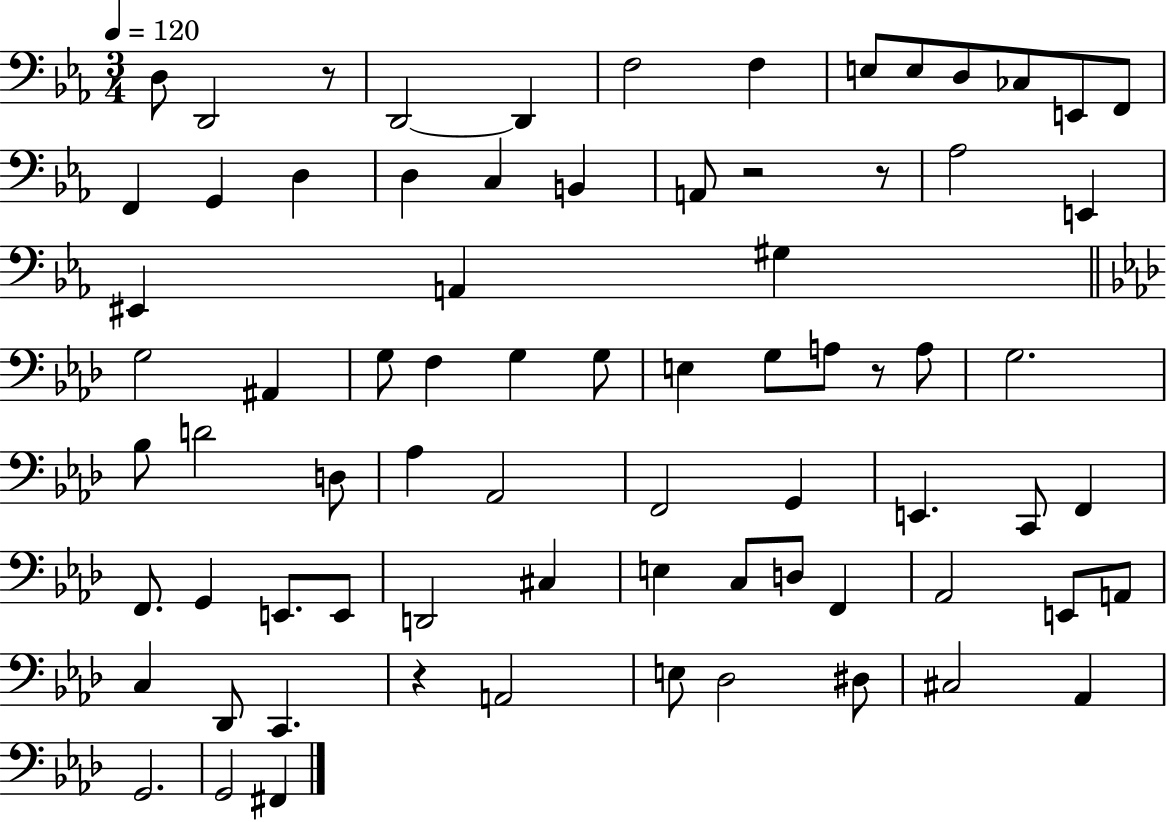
{
  \clef bass
  \numericTimeSignature
  \time 3/4
  \key ees \major
  \tempo 4 = 120
  d8 d,2 r8 | d,2~ d,4 | f2 f4 | e8 e8 d8 ces8 e,8 f,8 | \break f,4 g,4 d4 | d4 c4 b,4 | a,8 r2 r8 | aes2 e,4 | \break eis,4 a,4 gis4 | \bar "||" \break \key f \minor g2 ais,4 | g8 f4 g4 g8 | e4 g8 a8 r8 a8 | g2. | \break bes8 d'2 d8 | aes4 aes,2 | f,2 g,4 | e,4. c,8 f,4 | \break f,8. g,4 e,8. e,8 | d,2 cis4 | e4 c8 d8 f,4 | aes,2 e,8 a,8 | \break c4 des,8 c,4. | r4 a,2 | e8 des2 dis8 | cis2 aes,4 | \break g,2. | g,2 fis,4 | \bar "|."
}